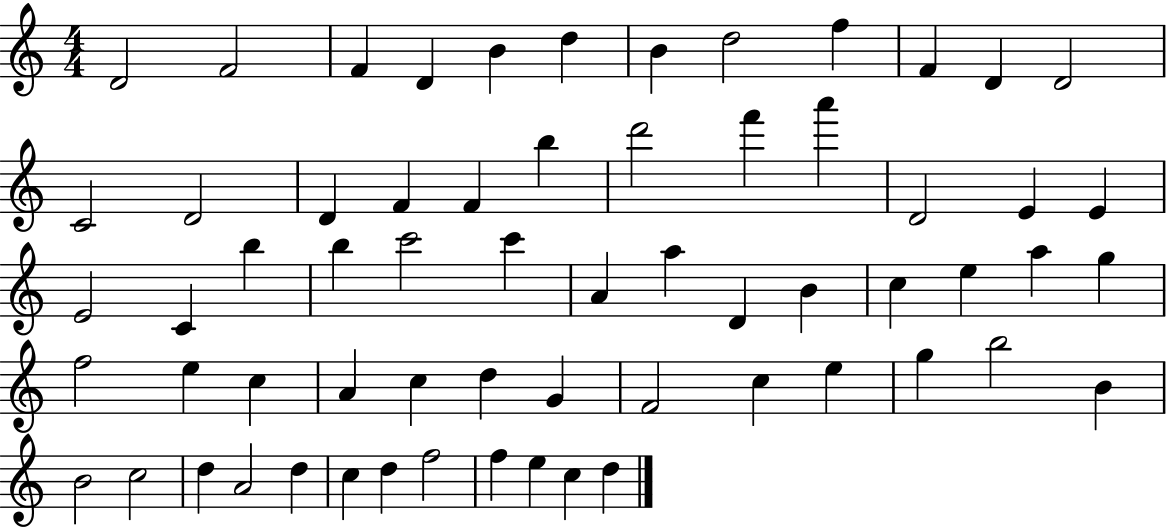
{
  \clef treble
  \numericTimeSignature
  \time 4/4
  \key c \major
  d'2 f'2 | f'4 d'4 b'4 d''4 | b'4 d''2 f''4 | f'4 d'4 d'2 | \break c'2 d'2 | d'4 f'4 f'4 b''4 | d'''2 f'''4 a'''4 | d'2 e'4 e'4 | \break e'2 c'4 b''4 | b''4 c'''2 c'''4 | a'4 a''4 d'4 b'4 | c''4 e''4 a''4 g''4 | \break f''2 e''4 c''4 | a'4 c''4 d''4 g'4 | f'2 c''4 e''4 | g''4 b''2 b'4 | \break b'2 c''2 | d''4 a'2 d''4 | c''4 d''4 f''2 | f''4 e''4 c''4 d''4 | \break \bar "|."
}